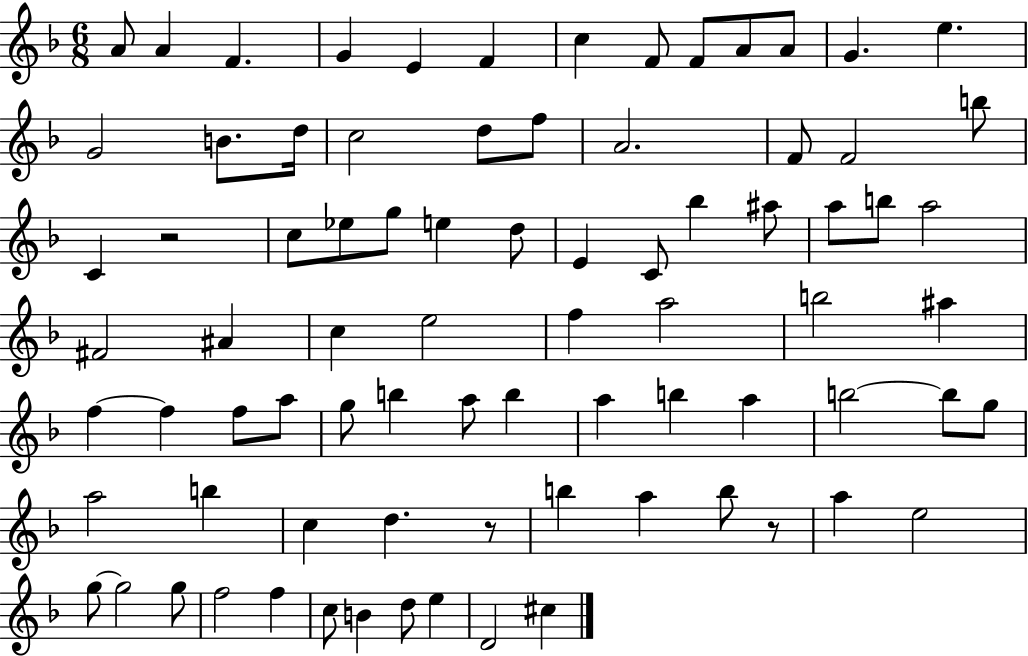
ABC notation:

X:1
T:
M:6/8
L:1/8
K:F
A A2 F3 | G2 E2 F2 | c2 F F A A | G3 e3 |
G4 =B3/2 d/2 | c4 d f | A6 | F F4 =b |
C2 z4 | c _e g =e2 d | E2 C b2 ^a | a =b a4 |
^F4 ^A2 | c2 e4 | f2 a4 | =b4 ^a2 |
f2- f2 f a | g =b2 a =b2 | a2 =b2 a2 | =b4- =b g |
a4 =b2 | c2 d3 z | =b2 a2 =b z | a2 e4 |
g- g4 g | f4 f2 | c =B2 d e2 | D4 ^c2 |]